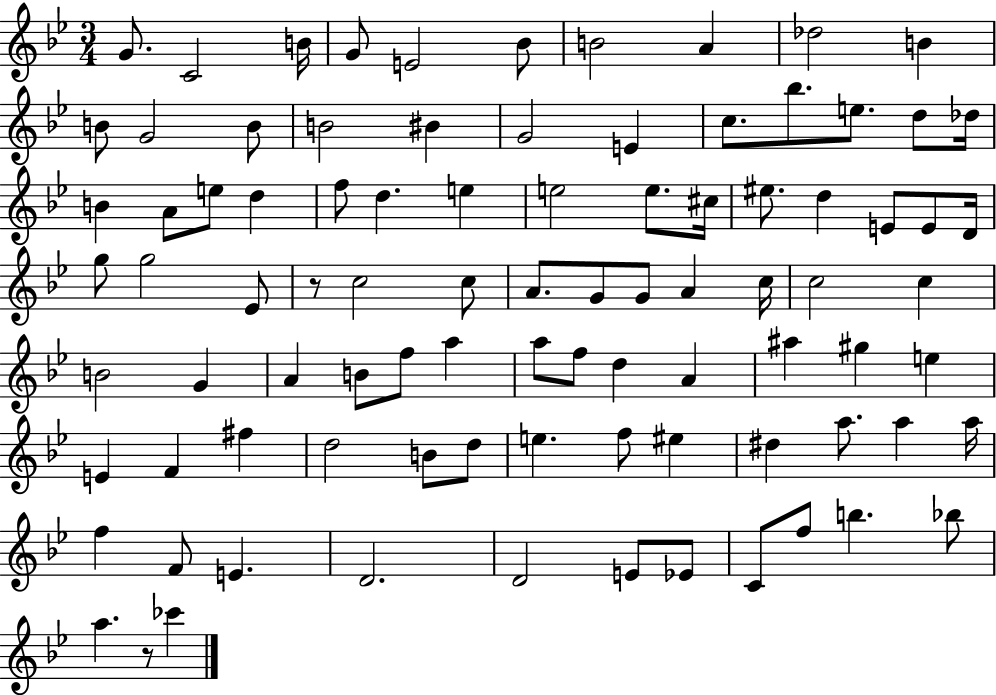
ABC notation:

X:1
T:
M:3/4
L:1/8
K:Bb
G3/2 C4 =B/2 | G =E4 B | =B4 A2 | _d4 =B2 |
=B G4 =B | =B4 ^B2 | G4 =E2 | c3/2 b3/2 =e3/2 d _d/2 |
=B2 A =e d2 | f d3 =e2 | =e4 =e3/2 ^c/2 | ^e3/2 d2 =E =E D/2 |
g g4 E | z c4 c | A3/2 G G A2 c/2 | c4 c2 |
=B4 G2 | A2 =B f a2 | a f d2 A2 | ^a2 ^g2 =e2 |
=E2 F2 ^f2 | d4 =B d | =e3 f ^e2 | ^d2 a3/2 a2 a/2 |
f2 F =E3 | D6 | D4 =E _E | C f =b3 _b |
a3 z _c'2 |]